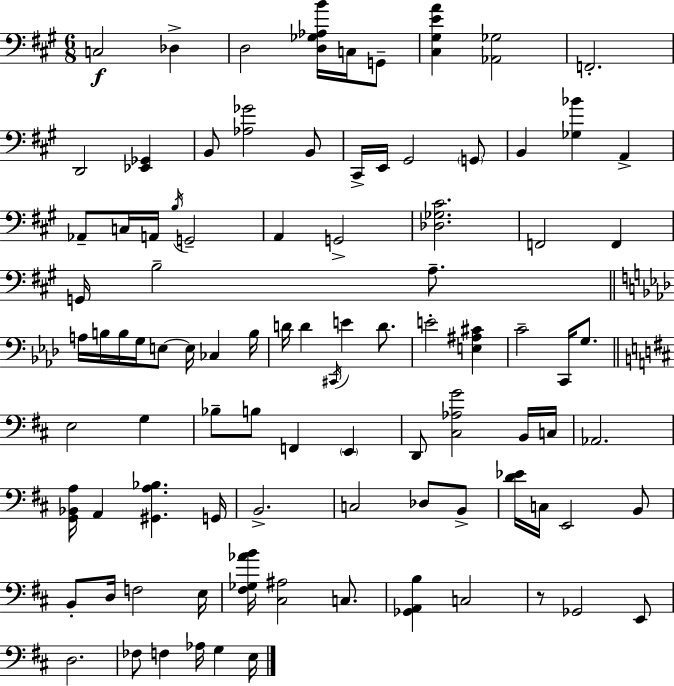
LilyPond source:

{
  \clef bass
  \numericTimeSignature
  \time 6/8
  \key a \major
  c2\f des4-> | d2 <d ges aes b'>16 c16 g,8-- | <cis gis e' a'>4 <aes, ges>2 | f,2.-. | \break d,2 <ees, ges,>4 | b,8 <aes ges'>2 b,8 | cis,16-> e,16 gis,2 \parenthesize g,8 | b,4 <ges bes'>4 a,4-> | \break aes,8-- c16 a,16 \acciaccatura { b16 } g,2-- | a,4 g,2-> | <des ges cis'>2. | f,2 f,4 | \break g,16 b2-- a8.-- | \bar "||" \break \key aes \major a16 b16 b16 g16 e8~ e16 ces4 b16 | d'16 d'4 \acciaccatura { cis,16 } e'4 d'8. | e'2-. <e ais cis'>4 | c'2-- c,16 g8. | \break \bar "||" \break \key b \minor e2 g4 | bes8-- b8 f,4 \parenthesize e,4 | d,8 <cis aes g'>2 b,16 c16 | aes,2. | \break <g, bes, a>16 a,4 <gis, a bes>4. g,16 | b,2.-> | c2 des8 b,8-> | <d' ees'>16 c16 e,2 b,8 | \break b,8-. d16 f2 e16 | <fis ges aes' b'>16 <cis ais>2 c8. | <ges, a, b>4 c2 | r8 ges,2 e,8 | \break d2. | fes8 f4 aes16 g4 e16 | \bar "|."
}